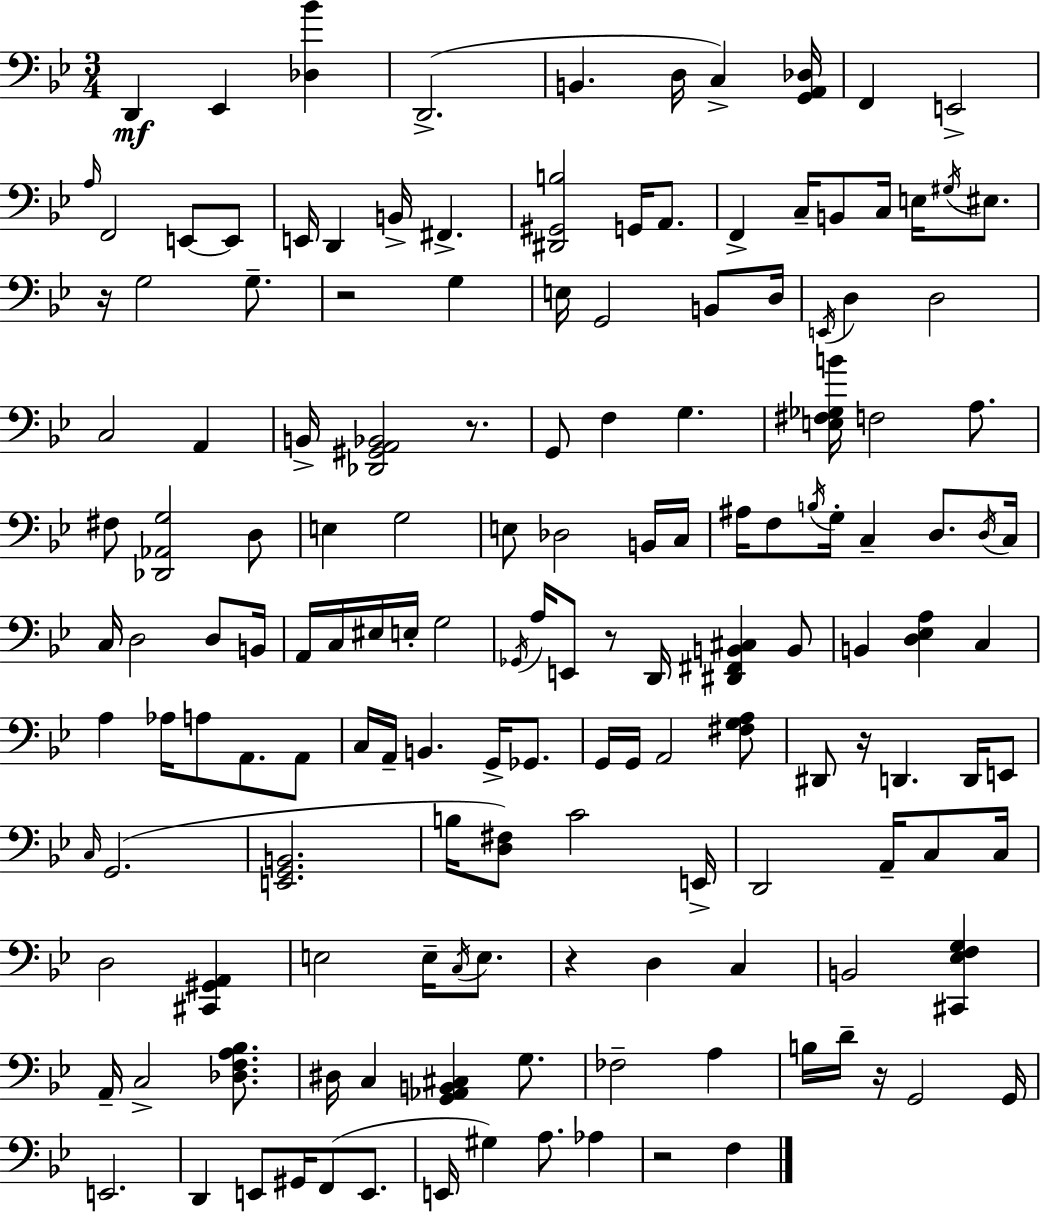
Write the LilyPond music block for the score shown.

{
  \clef bass
  \numericTimeSignature
  \time 3/4
  \key bes \major
  d,4\mf ees,4 <des bes'>4 | d,2.->( | b,4. d16 c4->) <g, a, des>16 | f,4 e,2-> | \break \grace { a16 } f,2 e,8~ e,8 | e,16 d,4 b,16-> fis,4.-> | <dis, gis, b>2 g,16 a,8. | f,4-> c16-- b,8 c16 e16 \acciaccatura { gis16 } eis8. | \break r16 g2 g8.-- | r2 g4 | e16 g,2 b,8 d16 | \acciaccatura { e,16 } d4 d2 | \break c2 a,4 | b,16-> <des, gis, a, bes,>2 r8. | g,8 f4 g4. | <e fis ges b'>16 f2 a8. | \break fis8 <des, aes, g>2 d8 | e4 g2 | e8 des2 b,16 c16 | ais16 f8 \acciaccatura { b16 } g16-. c4-- d8. \acciaccatura { d16 } c16 | \break c16 d2 d8 b,16 | a,16 c16 eis16 e16-. g2 | \acciaccatura { ges,16 } a16 e,8 r8 d,16 <dis, fis, b, cis>4 b,8 | b,4 <d ees a>4 c4 | \break a4 aes16 a8 a,8. a,8 | c16 a,16-- b,4. g,16-> ges,8. | g,16 g,16 a,2 <fis g a>8 | dis,8 r16 d,4. d,16 e,8 | \break \grace { c16 }( g,2. | <e, g, b,>2. | b16 <d fis>8) c'2 e,16-> | d,2 a,16-- c8 c16 | \break d2 <cis, gis, a,>4 | e2 e16-- \acciaccatura { c16 } e8. | r4 d4 c4 | b,2 <cis, ees f g>4 | \break a,16-- c2-> <des f a bes>8. | dis16 c4 <g, aes, b, cis>4 g8. | fes2-- a4 | b16 d'16-- r16 g,2 g,16 | \break e,2. | d,4 e,8 gis,16 f,8( e,8. | e,16 gis4) a8. aes4 | r2 f4 | \break \bar "|."
}